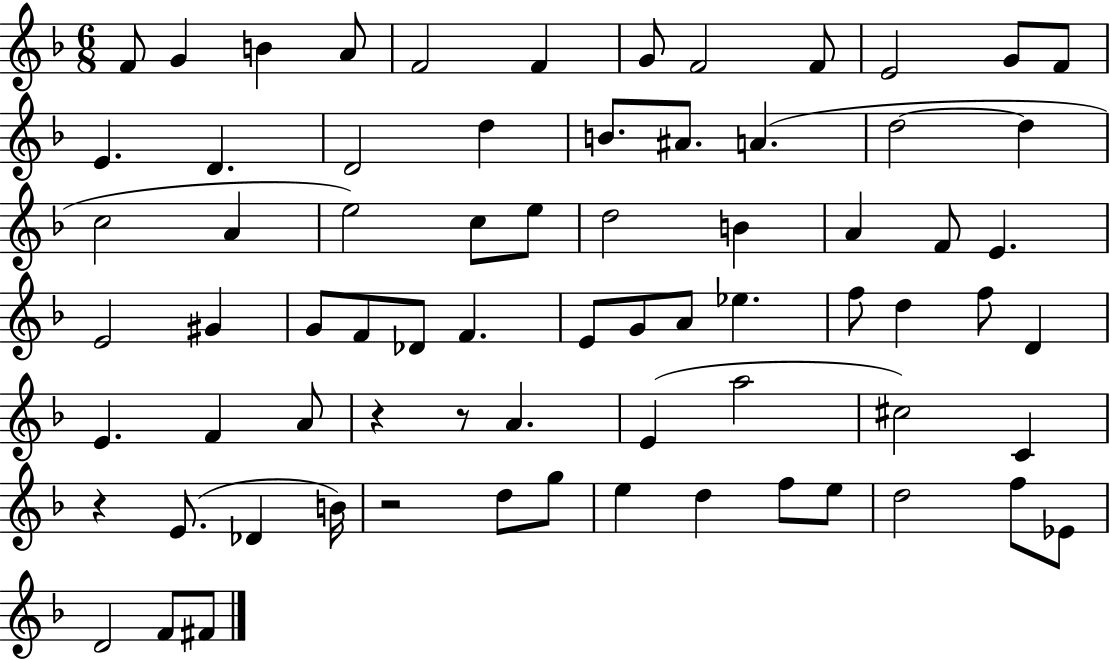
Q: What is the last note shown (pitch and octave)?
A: F#4